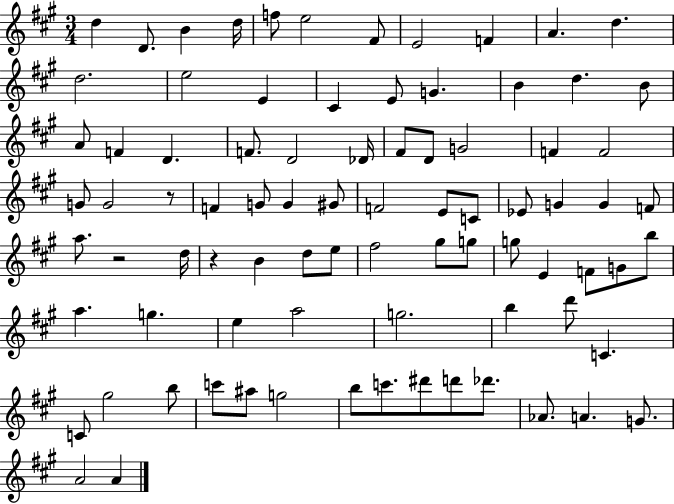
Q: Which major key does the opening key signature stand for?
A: A major